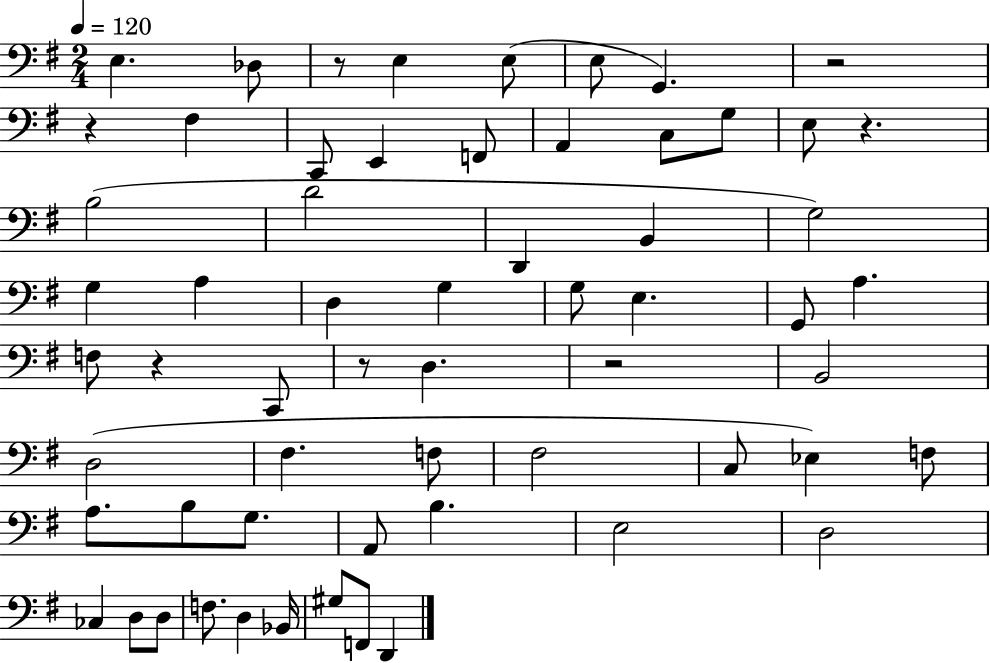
E3/q. Db3/e R/e E3/q E3/e E3/e G2/q. R/h R/q F#3/q C2/e E2/q F2/e A2/q C3/e G3/e E3/e R/q. B3/h D4/h D2/q B2/q G3/h G3/q A3/q D3/q G3/q G3/e E3/q. G2/e A3/q. F3/e R/q C2/e R/e D3/q. R/h B2/h D3/h F#3/q. F3/e F#3/h C3/e Eb3/q F3/e A3/e. B3/e G3/e. A2/e B3/q. E3/h D3/h Cb3/q D3/e D3/e F3/e. D3/q Bb2/s G#3/e F2/e D2/q